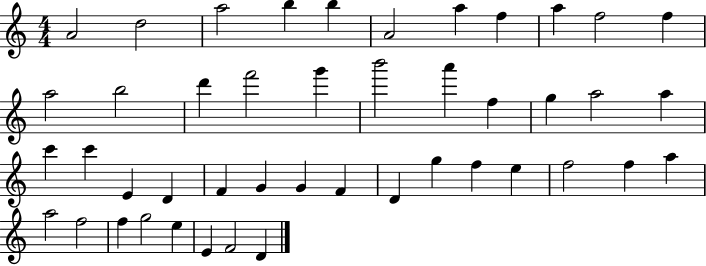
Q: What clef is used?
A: treble